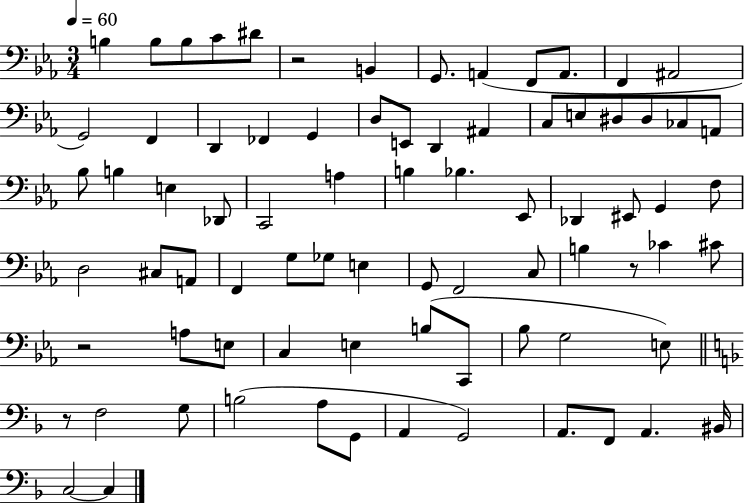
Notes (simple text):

B3/q B3/e B3/e C4/e D#4/e R/h B2/q G2/e. A2/q F2/e A2/e. F2/q A#2/h G2/h F2/q D2/q Fb2/q G2/q D3/e E2/e D2/q A#2/q C3/e E3/e D#3/e D#3/e Cb3/e A2/e Bb3/e B3/q E3/q Db2/e C2/h A3/q B3/q Bb3/q. Eb2/e Db2/q E#2/e G2/q F3/e D3/h C#3/e A2/e F2/q G3/e Gb3/e E3/q G2/e F2/h C3/e B3/q R/e Cb4/q C#4/e R/h A3/e E3/e C3/q E3/q B3/e C2/e Bb3/e G3/h E3/e R/e F3/h G3/e B3/h A3/e G2/e A2/q G2/h A2/e. F2/e A2/q. B#2/s C3/h C3/q